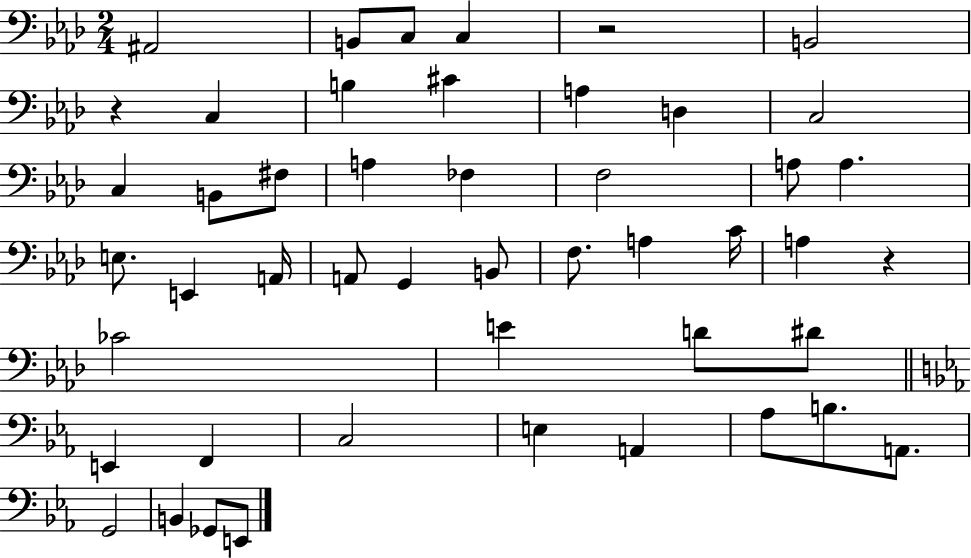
{
  \clef bass
  \numericTimeSignature
  \time 2/4
  \key aes \major
  ais,2 | b,8 c8 c4 | r2 | b,2 | \break r4 c4 | b4 cis'4 | a4 d4 | c2 | \break c4 b,8 fis8 | a4 fes4 | f2 | a8 a4. | \break e8. e,4 a,16 | a,8 g,4 b,8 | f8. a4 c'16 | a4 r4 | \break ces'2 | e'4 d'8 dis'8 | \bar "||" \break \key c \minor e,4 f,4 | c2 | e4 a,4 | aes8 b8. a,8. | \break g,2 | b,4 ges,8 e,8 | \bar "|."
}